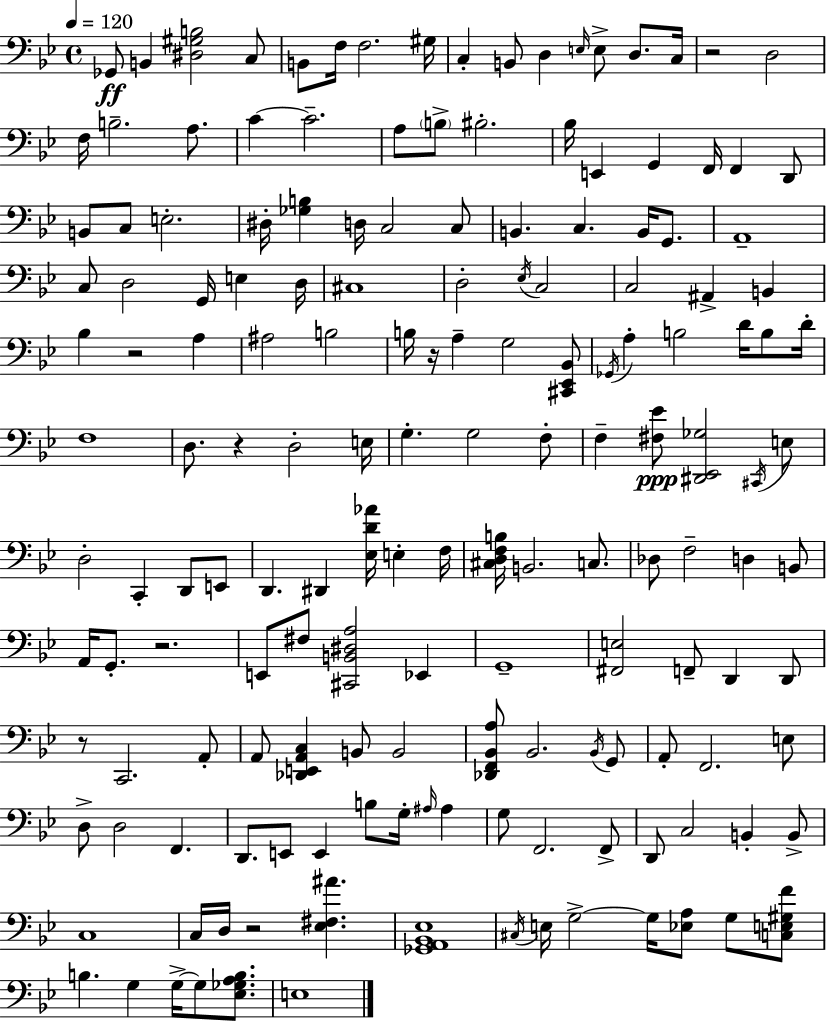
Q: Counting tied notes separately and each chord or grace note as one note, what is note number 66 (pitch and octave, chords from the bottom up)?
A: B3